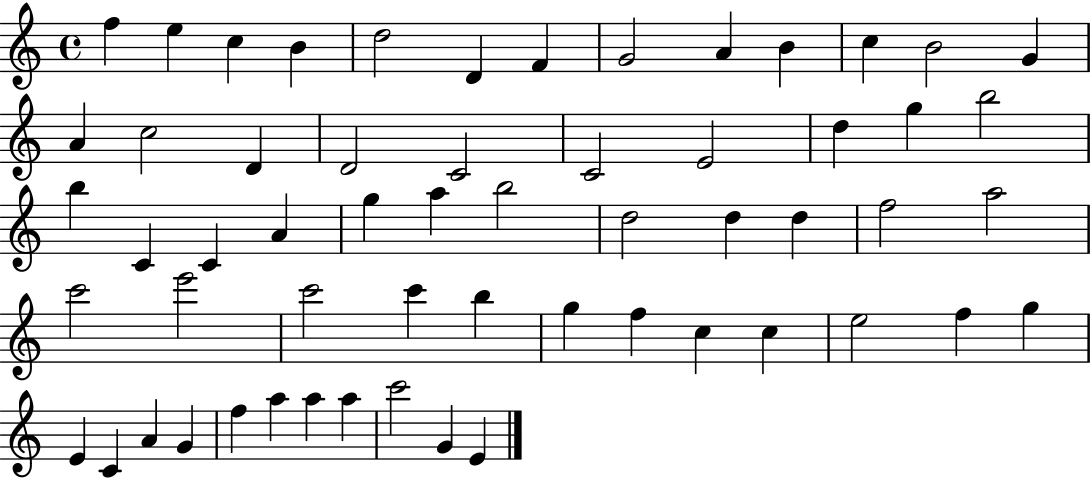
{
  \clef treble
  \time 4/4
  \defaultTimeSignature
  \key c \major
  f''4 e''4 c''4 b'4 | d''2 d'4 f'4 | g'2 a'4 b'4 | c''4 b'2 g'4 | \break a'4 c''2 d'4 | d'2 c'2 | c'2 e'2 | d''4 g''4 b''2 | \break b''4 c'4 c'4 a'4 | g''4 a''4 b''2 | d''2 d''4 d''4 | f''2 a''2 | \break c'''2 e'''2 | c'''2 c'''4 b''4 | g''4 f''4 c''4 c''4 | e''2 f''4 g''4 | \break e'4 c'4 a'4 g'4 | f''4 a''4 a''4 a''4 | c'''2 g'4 e'4 | \bar "|."
}